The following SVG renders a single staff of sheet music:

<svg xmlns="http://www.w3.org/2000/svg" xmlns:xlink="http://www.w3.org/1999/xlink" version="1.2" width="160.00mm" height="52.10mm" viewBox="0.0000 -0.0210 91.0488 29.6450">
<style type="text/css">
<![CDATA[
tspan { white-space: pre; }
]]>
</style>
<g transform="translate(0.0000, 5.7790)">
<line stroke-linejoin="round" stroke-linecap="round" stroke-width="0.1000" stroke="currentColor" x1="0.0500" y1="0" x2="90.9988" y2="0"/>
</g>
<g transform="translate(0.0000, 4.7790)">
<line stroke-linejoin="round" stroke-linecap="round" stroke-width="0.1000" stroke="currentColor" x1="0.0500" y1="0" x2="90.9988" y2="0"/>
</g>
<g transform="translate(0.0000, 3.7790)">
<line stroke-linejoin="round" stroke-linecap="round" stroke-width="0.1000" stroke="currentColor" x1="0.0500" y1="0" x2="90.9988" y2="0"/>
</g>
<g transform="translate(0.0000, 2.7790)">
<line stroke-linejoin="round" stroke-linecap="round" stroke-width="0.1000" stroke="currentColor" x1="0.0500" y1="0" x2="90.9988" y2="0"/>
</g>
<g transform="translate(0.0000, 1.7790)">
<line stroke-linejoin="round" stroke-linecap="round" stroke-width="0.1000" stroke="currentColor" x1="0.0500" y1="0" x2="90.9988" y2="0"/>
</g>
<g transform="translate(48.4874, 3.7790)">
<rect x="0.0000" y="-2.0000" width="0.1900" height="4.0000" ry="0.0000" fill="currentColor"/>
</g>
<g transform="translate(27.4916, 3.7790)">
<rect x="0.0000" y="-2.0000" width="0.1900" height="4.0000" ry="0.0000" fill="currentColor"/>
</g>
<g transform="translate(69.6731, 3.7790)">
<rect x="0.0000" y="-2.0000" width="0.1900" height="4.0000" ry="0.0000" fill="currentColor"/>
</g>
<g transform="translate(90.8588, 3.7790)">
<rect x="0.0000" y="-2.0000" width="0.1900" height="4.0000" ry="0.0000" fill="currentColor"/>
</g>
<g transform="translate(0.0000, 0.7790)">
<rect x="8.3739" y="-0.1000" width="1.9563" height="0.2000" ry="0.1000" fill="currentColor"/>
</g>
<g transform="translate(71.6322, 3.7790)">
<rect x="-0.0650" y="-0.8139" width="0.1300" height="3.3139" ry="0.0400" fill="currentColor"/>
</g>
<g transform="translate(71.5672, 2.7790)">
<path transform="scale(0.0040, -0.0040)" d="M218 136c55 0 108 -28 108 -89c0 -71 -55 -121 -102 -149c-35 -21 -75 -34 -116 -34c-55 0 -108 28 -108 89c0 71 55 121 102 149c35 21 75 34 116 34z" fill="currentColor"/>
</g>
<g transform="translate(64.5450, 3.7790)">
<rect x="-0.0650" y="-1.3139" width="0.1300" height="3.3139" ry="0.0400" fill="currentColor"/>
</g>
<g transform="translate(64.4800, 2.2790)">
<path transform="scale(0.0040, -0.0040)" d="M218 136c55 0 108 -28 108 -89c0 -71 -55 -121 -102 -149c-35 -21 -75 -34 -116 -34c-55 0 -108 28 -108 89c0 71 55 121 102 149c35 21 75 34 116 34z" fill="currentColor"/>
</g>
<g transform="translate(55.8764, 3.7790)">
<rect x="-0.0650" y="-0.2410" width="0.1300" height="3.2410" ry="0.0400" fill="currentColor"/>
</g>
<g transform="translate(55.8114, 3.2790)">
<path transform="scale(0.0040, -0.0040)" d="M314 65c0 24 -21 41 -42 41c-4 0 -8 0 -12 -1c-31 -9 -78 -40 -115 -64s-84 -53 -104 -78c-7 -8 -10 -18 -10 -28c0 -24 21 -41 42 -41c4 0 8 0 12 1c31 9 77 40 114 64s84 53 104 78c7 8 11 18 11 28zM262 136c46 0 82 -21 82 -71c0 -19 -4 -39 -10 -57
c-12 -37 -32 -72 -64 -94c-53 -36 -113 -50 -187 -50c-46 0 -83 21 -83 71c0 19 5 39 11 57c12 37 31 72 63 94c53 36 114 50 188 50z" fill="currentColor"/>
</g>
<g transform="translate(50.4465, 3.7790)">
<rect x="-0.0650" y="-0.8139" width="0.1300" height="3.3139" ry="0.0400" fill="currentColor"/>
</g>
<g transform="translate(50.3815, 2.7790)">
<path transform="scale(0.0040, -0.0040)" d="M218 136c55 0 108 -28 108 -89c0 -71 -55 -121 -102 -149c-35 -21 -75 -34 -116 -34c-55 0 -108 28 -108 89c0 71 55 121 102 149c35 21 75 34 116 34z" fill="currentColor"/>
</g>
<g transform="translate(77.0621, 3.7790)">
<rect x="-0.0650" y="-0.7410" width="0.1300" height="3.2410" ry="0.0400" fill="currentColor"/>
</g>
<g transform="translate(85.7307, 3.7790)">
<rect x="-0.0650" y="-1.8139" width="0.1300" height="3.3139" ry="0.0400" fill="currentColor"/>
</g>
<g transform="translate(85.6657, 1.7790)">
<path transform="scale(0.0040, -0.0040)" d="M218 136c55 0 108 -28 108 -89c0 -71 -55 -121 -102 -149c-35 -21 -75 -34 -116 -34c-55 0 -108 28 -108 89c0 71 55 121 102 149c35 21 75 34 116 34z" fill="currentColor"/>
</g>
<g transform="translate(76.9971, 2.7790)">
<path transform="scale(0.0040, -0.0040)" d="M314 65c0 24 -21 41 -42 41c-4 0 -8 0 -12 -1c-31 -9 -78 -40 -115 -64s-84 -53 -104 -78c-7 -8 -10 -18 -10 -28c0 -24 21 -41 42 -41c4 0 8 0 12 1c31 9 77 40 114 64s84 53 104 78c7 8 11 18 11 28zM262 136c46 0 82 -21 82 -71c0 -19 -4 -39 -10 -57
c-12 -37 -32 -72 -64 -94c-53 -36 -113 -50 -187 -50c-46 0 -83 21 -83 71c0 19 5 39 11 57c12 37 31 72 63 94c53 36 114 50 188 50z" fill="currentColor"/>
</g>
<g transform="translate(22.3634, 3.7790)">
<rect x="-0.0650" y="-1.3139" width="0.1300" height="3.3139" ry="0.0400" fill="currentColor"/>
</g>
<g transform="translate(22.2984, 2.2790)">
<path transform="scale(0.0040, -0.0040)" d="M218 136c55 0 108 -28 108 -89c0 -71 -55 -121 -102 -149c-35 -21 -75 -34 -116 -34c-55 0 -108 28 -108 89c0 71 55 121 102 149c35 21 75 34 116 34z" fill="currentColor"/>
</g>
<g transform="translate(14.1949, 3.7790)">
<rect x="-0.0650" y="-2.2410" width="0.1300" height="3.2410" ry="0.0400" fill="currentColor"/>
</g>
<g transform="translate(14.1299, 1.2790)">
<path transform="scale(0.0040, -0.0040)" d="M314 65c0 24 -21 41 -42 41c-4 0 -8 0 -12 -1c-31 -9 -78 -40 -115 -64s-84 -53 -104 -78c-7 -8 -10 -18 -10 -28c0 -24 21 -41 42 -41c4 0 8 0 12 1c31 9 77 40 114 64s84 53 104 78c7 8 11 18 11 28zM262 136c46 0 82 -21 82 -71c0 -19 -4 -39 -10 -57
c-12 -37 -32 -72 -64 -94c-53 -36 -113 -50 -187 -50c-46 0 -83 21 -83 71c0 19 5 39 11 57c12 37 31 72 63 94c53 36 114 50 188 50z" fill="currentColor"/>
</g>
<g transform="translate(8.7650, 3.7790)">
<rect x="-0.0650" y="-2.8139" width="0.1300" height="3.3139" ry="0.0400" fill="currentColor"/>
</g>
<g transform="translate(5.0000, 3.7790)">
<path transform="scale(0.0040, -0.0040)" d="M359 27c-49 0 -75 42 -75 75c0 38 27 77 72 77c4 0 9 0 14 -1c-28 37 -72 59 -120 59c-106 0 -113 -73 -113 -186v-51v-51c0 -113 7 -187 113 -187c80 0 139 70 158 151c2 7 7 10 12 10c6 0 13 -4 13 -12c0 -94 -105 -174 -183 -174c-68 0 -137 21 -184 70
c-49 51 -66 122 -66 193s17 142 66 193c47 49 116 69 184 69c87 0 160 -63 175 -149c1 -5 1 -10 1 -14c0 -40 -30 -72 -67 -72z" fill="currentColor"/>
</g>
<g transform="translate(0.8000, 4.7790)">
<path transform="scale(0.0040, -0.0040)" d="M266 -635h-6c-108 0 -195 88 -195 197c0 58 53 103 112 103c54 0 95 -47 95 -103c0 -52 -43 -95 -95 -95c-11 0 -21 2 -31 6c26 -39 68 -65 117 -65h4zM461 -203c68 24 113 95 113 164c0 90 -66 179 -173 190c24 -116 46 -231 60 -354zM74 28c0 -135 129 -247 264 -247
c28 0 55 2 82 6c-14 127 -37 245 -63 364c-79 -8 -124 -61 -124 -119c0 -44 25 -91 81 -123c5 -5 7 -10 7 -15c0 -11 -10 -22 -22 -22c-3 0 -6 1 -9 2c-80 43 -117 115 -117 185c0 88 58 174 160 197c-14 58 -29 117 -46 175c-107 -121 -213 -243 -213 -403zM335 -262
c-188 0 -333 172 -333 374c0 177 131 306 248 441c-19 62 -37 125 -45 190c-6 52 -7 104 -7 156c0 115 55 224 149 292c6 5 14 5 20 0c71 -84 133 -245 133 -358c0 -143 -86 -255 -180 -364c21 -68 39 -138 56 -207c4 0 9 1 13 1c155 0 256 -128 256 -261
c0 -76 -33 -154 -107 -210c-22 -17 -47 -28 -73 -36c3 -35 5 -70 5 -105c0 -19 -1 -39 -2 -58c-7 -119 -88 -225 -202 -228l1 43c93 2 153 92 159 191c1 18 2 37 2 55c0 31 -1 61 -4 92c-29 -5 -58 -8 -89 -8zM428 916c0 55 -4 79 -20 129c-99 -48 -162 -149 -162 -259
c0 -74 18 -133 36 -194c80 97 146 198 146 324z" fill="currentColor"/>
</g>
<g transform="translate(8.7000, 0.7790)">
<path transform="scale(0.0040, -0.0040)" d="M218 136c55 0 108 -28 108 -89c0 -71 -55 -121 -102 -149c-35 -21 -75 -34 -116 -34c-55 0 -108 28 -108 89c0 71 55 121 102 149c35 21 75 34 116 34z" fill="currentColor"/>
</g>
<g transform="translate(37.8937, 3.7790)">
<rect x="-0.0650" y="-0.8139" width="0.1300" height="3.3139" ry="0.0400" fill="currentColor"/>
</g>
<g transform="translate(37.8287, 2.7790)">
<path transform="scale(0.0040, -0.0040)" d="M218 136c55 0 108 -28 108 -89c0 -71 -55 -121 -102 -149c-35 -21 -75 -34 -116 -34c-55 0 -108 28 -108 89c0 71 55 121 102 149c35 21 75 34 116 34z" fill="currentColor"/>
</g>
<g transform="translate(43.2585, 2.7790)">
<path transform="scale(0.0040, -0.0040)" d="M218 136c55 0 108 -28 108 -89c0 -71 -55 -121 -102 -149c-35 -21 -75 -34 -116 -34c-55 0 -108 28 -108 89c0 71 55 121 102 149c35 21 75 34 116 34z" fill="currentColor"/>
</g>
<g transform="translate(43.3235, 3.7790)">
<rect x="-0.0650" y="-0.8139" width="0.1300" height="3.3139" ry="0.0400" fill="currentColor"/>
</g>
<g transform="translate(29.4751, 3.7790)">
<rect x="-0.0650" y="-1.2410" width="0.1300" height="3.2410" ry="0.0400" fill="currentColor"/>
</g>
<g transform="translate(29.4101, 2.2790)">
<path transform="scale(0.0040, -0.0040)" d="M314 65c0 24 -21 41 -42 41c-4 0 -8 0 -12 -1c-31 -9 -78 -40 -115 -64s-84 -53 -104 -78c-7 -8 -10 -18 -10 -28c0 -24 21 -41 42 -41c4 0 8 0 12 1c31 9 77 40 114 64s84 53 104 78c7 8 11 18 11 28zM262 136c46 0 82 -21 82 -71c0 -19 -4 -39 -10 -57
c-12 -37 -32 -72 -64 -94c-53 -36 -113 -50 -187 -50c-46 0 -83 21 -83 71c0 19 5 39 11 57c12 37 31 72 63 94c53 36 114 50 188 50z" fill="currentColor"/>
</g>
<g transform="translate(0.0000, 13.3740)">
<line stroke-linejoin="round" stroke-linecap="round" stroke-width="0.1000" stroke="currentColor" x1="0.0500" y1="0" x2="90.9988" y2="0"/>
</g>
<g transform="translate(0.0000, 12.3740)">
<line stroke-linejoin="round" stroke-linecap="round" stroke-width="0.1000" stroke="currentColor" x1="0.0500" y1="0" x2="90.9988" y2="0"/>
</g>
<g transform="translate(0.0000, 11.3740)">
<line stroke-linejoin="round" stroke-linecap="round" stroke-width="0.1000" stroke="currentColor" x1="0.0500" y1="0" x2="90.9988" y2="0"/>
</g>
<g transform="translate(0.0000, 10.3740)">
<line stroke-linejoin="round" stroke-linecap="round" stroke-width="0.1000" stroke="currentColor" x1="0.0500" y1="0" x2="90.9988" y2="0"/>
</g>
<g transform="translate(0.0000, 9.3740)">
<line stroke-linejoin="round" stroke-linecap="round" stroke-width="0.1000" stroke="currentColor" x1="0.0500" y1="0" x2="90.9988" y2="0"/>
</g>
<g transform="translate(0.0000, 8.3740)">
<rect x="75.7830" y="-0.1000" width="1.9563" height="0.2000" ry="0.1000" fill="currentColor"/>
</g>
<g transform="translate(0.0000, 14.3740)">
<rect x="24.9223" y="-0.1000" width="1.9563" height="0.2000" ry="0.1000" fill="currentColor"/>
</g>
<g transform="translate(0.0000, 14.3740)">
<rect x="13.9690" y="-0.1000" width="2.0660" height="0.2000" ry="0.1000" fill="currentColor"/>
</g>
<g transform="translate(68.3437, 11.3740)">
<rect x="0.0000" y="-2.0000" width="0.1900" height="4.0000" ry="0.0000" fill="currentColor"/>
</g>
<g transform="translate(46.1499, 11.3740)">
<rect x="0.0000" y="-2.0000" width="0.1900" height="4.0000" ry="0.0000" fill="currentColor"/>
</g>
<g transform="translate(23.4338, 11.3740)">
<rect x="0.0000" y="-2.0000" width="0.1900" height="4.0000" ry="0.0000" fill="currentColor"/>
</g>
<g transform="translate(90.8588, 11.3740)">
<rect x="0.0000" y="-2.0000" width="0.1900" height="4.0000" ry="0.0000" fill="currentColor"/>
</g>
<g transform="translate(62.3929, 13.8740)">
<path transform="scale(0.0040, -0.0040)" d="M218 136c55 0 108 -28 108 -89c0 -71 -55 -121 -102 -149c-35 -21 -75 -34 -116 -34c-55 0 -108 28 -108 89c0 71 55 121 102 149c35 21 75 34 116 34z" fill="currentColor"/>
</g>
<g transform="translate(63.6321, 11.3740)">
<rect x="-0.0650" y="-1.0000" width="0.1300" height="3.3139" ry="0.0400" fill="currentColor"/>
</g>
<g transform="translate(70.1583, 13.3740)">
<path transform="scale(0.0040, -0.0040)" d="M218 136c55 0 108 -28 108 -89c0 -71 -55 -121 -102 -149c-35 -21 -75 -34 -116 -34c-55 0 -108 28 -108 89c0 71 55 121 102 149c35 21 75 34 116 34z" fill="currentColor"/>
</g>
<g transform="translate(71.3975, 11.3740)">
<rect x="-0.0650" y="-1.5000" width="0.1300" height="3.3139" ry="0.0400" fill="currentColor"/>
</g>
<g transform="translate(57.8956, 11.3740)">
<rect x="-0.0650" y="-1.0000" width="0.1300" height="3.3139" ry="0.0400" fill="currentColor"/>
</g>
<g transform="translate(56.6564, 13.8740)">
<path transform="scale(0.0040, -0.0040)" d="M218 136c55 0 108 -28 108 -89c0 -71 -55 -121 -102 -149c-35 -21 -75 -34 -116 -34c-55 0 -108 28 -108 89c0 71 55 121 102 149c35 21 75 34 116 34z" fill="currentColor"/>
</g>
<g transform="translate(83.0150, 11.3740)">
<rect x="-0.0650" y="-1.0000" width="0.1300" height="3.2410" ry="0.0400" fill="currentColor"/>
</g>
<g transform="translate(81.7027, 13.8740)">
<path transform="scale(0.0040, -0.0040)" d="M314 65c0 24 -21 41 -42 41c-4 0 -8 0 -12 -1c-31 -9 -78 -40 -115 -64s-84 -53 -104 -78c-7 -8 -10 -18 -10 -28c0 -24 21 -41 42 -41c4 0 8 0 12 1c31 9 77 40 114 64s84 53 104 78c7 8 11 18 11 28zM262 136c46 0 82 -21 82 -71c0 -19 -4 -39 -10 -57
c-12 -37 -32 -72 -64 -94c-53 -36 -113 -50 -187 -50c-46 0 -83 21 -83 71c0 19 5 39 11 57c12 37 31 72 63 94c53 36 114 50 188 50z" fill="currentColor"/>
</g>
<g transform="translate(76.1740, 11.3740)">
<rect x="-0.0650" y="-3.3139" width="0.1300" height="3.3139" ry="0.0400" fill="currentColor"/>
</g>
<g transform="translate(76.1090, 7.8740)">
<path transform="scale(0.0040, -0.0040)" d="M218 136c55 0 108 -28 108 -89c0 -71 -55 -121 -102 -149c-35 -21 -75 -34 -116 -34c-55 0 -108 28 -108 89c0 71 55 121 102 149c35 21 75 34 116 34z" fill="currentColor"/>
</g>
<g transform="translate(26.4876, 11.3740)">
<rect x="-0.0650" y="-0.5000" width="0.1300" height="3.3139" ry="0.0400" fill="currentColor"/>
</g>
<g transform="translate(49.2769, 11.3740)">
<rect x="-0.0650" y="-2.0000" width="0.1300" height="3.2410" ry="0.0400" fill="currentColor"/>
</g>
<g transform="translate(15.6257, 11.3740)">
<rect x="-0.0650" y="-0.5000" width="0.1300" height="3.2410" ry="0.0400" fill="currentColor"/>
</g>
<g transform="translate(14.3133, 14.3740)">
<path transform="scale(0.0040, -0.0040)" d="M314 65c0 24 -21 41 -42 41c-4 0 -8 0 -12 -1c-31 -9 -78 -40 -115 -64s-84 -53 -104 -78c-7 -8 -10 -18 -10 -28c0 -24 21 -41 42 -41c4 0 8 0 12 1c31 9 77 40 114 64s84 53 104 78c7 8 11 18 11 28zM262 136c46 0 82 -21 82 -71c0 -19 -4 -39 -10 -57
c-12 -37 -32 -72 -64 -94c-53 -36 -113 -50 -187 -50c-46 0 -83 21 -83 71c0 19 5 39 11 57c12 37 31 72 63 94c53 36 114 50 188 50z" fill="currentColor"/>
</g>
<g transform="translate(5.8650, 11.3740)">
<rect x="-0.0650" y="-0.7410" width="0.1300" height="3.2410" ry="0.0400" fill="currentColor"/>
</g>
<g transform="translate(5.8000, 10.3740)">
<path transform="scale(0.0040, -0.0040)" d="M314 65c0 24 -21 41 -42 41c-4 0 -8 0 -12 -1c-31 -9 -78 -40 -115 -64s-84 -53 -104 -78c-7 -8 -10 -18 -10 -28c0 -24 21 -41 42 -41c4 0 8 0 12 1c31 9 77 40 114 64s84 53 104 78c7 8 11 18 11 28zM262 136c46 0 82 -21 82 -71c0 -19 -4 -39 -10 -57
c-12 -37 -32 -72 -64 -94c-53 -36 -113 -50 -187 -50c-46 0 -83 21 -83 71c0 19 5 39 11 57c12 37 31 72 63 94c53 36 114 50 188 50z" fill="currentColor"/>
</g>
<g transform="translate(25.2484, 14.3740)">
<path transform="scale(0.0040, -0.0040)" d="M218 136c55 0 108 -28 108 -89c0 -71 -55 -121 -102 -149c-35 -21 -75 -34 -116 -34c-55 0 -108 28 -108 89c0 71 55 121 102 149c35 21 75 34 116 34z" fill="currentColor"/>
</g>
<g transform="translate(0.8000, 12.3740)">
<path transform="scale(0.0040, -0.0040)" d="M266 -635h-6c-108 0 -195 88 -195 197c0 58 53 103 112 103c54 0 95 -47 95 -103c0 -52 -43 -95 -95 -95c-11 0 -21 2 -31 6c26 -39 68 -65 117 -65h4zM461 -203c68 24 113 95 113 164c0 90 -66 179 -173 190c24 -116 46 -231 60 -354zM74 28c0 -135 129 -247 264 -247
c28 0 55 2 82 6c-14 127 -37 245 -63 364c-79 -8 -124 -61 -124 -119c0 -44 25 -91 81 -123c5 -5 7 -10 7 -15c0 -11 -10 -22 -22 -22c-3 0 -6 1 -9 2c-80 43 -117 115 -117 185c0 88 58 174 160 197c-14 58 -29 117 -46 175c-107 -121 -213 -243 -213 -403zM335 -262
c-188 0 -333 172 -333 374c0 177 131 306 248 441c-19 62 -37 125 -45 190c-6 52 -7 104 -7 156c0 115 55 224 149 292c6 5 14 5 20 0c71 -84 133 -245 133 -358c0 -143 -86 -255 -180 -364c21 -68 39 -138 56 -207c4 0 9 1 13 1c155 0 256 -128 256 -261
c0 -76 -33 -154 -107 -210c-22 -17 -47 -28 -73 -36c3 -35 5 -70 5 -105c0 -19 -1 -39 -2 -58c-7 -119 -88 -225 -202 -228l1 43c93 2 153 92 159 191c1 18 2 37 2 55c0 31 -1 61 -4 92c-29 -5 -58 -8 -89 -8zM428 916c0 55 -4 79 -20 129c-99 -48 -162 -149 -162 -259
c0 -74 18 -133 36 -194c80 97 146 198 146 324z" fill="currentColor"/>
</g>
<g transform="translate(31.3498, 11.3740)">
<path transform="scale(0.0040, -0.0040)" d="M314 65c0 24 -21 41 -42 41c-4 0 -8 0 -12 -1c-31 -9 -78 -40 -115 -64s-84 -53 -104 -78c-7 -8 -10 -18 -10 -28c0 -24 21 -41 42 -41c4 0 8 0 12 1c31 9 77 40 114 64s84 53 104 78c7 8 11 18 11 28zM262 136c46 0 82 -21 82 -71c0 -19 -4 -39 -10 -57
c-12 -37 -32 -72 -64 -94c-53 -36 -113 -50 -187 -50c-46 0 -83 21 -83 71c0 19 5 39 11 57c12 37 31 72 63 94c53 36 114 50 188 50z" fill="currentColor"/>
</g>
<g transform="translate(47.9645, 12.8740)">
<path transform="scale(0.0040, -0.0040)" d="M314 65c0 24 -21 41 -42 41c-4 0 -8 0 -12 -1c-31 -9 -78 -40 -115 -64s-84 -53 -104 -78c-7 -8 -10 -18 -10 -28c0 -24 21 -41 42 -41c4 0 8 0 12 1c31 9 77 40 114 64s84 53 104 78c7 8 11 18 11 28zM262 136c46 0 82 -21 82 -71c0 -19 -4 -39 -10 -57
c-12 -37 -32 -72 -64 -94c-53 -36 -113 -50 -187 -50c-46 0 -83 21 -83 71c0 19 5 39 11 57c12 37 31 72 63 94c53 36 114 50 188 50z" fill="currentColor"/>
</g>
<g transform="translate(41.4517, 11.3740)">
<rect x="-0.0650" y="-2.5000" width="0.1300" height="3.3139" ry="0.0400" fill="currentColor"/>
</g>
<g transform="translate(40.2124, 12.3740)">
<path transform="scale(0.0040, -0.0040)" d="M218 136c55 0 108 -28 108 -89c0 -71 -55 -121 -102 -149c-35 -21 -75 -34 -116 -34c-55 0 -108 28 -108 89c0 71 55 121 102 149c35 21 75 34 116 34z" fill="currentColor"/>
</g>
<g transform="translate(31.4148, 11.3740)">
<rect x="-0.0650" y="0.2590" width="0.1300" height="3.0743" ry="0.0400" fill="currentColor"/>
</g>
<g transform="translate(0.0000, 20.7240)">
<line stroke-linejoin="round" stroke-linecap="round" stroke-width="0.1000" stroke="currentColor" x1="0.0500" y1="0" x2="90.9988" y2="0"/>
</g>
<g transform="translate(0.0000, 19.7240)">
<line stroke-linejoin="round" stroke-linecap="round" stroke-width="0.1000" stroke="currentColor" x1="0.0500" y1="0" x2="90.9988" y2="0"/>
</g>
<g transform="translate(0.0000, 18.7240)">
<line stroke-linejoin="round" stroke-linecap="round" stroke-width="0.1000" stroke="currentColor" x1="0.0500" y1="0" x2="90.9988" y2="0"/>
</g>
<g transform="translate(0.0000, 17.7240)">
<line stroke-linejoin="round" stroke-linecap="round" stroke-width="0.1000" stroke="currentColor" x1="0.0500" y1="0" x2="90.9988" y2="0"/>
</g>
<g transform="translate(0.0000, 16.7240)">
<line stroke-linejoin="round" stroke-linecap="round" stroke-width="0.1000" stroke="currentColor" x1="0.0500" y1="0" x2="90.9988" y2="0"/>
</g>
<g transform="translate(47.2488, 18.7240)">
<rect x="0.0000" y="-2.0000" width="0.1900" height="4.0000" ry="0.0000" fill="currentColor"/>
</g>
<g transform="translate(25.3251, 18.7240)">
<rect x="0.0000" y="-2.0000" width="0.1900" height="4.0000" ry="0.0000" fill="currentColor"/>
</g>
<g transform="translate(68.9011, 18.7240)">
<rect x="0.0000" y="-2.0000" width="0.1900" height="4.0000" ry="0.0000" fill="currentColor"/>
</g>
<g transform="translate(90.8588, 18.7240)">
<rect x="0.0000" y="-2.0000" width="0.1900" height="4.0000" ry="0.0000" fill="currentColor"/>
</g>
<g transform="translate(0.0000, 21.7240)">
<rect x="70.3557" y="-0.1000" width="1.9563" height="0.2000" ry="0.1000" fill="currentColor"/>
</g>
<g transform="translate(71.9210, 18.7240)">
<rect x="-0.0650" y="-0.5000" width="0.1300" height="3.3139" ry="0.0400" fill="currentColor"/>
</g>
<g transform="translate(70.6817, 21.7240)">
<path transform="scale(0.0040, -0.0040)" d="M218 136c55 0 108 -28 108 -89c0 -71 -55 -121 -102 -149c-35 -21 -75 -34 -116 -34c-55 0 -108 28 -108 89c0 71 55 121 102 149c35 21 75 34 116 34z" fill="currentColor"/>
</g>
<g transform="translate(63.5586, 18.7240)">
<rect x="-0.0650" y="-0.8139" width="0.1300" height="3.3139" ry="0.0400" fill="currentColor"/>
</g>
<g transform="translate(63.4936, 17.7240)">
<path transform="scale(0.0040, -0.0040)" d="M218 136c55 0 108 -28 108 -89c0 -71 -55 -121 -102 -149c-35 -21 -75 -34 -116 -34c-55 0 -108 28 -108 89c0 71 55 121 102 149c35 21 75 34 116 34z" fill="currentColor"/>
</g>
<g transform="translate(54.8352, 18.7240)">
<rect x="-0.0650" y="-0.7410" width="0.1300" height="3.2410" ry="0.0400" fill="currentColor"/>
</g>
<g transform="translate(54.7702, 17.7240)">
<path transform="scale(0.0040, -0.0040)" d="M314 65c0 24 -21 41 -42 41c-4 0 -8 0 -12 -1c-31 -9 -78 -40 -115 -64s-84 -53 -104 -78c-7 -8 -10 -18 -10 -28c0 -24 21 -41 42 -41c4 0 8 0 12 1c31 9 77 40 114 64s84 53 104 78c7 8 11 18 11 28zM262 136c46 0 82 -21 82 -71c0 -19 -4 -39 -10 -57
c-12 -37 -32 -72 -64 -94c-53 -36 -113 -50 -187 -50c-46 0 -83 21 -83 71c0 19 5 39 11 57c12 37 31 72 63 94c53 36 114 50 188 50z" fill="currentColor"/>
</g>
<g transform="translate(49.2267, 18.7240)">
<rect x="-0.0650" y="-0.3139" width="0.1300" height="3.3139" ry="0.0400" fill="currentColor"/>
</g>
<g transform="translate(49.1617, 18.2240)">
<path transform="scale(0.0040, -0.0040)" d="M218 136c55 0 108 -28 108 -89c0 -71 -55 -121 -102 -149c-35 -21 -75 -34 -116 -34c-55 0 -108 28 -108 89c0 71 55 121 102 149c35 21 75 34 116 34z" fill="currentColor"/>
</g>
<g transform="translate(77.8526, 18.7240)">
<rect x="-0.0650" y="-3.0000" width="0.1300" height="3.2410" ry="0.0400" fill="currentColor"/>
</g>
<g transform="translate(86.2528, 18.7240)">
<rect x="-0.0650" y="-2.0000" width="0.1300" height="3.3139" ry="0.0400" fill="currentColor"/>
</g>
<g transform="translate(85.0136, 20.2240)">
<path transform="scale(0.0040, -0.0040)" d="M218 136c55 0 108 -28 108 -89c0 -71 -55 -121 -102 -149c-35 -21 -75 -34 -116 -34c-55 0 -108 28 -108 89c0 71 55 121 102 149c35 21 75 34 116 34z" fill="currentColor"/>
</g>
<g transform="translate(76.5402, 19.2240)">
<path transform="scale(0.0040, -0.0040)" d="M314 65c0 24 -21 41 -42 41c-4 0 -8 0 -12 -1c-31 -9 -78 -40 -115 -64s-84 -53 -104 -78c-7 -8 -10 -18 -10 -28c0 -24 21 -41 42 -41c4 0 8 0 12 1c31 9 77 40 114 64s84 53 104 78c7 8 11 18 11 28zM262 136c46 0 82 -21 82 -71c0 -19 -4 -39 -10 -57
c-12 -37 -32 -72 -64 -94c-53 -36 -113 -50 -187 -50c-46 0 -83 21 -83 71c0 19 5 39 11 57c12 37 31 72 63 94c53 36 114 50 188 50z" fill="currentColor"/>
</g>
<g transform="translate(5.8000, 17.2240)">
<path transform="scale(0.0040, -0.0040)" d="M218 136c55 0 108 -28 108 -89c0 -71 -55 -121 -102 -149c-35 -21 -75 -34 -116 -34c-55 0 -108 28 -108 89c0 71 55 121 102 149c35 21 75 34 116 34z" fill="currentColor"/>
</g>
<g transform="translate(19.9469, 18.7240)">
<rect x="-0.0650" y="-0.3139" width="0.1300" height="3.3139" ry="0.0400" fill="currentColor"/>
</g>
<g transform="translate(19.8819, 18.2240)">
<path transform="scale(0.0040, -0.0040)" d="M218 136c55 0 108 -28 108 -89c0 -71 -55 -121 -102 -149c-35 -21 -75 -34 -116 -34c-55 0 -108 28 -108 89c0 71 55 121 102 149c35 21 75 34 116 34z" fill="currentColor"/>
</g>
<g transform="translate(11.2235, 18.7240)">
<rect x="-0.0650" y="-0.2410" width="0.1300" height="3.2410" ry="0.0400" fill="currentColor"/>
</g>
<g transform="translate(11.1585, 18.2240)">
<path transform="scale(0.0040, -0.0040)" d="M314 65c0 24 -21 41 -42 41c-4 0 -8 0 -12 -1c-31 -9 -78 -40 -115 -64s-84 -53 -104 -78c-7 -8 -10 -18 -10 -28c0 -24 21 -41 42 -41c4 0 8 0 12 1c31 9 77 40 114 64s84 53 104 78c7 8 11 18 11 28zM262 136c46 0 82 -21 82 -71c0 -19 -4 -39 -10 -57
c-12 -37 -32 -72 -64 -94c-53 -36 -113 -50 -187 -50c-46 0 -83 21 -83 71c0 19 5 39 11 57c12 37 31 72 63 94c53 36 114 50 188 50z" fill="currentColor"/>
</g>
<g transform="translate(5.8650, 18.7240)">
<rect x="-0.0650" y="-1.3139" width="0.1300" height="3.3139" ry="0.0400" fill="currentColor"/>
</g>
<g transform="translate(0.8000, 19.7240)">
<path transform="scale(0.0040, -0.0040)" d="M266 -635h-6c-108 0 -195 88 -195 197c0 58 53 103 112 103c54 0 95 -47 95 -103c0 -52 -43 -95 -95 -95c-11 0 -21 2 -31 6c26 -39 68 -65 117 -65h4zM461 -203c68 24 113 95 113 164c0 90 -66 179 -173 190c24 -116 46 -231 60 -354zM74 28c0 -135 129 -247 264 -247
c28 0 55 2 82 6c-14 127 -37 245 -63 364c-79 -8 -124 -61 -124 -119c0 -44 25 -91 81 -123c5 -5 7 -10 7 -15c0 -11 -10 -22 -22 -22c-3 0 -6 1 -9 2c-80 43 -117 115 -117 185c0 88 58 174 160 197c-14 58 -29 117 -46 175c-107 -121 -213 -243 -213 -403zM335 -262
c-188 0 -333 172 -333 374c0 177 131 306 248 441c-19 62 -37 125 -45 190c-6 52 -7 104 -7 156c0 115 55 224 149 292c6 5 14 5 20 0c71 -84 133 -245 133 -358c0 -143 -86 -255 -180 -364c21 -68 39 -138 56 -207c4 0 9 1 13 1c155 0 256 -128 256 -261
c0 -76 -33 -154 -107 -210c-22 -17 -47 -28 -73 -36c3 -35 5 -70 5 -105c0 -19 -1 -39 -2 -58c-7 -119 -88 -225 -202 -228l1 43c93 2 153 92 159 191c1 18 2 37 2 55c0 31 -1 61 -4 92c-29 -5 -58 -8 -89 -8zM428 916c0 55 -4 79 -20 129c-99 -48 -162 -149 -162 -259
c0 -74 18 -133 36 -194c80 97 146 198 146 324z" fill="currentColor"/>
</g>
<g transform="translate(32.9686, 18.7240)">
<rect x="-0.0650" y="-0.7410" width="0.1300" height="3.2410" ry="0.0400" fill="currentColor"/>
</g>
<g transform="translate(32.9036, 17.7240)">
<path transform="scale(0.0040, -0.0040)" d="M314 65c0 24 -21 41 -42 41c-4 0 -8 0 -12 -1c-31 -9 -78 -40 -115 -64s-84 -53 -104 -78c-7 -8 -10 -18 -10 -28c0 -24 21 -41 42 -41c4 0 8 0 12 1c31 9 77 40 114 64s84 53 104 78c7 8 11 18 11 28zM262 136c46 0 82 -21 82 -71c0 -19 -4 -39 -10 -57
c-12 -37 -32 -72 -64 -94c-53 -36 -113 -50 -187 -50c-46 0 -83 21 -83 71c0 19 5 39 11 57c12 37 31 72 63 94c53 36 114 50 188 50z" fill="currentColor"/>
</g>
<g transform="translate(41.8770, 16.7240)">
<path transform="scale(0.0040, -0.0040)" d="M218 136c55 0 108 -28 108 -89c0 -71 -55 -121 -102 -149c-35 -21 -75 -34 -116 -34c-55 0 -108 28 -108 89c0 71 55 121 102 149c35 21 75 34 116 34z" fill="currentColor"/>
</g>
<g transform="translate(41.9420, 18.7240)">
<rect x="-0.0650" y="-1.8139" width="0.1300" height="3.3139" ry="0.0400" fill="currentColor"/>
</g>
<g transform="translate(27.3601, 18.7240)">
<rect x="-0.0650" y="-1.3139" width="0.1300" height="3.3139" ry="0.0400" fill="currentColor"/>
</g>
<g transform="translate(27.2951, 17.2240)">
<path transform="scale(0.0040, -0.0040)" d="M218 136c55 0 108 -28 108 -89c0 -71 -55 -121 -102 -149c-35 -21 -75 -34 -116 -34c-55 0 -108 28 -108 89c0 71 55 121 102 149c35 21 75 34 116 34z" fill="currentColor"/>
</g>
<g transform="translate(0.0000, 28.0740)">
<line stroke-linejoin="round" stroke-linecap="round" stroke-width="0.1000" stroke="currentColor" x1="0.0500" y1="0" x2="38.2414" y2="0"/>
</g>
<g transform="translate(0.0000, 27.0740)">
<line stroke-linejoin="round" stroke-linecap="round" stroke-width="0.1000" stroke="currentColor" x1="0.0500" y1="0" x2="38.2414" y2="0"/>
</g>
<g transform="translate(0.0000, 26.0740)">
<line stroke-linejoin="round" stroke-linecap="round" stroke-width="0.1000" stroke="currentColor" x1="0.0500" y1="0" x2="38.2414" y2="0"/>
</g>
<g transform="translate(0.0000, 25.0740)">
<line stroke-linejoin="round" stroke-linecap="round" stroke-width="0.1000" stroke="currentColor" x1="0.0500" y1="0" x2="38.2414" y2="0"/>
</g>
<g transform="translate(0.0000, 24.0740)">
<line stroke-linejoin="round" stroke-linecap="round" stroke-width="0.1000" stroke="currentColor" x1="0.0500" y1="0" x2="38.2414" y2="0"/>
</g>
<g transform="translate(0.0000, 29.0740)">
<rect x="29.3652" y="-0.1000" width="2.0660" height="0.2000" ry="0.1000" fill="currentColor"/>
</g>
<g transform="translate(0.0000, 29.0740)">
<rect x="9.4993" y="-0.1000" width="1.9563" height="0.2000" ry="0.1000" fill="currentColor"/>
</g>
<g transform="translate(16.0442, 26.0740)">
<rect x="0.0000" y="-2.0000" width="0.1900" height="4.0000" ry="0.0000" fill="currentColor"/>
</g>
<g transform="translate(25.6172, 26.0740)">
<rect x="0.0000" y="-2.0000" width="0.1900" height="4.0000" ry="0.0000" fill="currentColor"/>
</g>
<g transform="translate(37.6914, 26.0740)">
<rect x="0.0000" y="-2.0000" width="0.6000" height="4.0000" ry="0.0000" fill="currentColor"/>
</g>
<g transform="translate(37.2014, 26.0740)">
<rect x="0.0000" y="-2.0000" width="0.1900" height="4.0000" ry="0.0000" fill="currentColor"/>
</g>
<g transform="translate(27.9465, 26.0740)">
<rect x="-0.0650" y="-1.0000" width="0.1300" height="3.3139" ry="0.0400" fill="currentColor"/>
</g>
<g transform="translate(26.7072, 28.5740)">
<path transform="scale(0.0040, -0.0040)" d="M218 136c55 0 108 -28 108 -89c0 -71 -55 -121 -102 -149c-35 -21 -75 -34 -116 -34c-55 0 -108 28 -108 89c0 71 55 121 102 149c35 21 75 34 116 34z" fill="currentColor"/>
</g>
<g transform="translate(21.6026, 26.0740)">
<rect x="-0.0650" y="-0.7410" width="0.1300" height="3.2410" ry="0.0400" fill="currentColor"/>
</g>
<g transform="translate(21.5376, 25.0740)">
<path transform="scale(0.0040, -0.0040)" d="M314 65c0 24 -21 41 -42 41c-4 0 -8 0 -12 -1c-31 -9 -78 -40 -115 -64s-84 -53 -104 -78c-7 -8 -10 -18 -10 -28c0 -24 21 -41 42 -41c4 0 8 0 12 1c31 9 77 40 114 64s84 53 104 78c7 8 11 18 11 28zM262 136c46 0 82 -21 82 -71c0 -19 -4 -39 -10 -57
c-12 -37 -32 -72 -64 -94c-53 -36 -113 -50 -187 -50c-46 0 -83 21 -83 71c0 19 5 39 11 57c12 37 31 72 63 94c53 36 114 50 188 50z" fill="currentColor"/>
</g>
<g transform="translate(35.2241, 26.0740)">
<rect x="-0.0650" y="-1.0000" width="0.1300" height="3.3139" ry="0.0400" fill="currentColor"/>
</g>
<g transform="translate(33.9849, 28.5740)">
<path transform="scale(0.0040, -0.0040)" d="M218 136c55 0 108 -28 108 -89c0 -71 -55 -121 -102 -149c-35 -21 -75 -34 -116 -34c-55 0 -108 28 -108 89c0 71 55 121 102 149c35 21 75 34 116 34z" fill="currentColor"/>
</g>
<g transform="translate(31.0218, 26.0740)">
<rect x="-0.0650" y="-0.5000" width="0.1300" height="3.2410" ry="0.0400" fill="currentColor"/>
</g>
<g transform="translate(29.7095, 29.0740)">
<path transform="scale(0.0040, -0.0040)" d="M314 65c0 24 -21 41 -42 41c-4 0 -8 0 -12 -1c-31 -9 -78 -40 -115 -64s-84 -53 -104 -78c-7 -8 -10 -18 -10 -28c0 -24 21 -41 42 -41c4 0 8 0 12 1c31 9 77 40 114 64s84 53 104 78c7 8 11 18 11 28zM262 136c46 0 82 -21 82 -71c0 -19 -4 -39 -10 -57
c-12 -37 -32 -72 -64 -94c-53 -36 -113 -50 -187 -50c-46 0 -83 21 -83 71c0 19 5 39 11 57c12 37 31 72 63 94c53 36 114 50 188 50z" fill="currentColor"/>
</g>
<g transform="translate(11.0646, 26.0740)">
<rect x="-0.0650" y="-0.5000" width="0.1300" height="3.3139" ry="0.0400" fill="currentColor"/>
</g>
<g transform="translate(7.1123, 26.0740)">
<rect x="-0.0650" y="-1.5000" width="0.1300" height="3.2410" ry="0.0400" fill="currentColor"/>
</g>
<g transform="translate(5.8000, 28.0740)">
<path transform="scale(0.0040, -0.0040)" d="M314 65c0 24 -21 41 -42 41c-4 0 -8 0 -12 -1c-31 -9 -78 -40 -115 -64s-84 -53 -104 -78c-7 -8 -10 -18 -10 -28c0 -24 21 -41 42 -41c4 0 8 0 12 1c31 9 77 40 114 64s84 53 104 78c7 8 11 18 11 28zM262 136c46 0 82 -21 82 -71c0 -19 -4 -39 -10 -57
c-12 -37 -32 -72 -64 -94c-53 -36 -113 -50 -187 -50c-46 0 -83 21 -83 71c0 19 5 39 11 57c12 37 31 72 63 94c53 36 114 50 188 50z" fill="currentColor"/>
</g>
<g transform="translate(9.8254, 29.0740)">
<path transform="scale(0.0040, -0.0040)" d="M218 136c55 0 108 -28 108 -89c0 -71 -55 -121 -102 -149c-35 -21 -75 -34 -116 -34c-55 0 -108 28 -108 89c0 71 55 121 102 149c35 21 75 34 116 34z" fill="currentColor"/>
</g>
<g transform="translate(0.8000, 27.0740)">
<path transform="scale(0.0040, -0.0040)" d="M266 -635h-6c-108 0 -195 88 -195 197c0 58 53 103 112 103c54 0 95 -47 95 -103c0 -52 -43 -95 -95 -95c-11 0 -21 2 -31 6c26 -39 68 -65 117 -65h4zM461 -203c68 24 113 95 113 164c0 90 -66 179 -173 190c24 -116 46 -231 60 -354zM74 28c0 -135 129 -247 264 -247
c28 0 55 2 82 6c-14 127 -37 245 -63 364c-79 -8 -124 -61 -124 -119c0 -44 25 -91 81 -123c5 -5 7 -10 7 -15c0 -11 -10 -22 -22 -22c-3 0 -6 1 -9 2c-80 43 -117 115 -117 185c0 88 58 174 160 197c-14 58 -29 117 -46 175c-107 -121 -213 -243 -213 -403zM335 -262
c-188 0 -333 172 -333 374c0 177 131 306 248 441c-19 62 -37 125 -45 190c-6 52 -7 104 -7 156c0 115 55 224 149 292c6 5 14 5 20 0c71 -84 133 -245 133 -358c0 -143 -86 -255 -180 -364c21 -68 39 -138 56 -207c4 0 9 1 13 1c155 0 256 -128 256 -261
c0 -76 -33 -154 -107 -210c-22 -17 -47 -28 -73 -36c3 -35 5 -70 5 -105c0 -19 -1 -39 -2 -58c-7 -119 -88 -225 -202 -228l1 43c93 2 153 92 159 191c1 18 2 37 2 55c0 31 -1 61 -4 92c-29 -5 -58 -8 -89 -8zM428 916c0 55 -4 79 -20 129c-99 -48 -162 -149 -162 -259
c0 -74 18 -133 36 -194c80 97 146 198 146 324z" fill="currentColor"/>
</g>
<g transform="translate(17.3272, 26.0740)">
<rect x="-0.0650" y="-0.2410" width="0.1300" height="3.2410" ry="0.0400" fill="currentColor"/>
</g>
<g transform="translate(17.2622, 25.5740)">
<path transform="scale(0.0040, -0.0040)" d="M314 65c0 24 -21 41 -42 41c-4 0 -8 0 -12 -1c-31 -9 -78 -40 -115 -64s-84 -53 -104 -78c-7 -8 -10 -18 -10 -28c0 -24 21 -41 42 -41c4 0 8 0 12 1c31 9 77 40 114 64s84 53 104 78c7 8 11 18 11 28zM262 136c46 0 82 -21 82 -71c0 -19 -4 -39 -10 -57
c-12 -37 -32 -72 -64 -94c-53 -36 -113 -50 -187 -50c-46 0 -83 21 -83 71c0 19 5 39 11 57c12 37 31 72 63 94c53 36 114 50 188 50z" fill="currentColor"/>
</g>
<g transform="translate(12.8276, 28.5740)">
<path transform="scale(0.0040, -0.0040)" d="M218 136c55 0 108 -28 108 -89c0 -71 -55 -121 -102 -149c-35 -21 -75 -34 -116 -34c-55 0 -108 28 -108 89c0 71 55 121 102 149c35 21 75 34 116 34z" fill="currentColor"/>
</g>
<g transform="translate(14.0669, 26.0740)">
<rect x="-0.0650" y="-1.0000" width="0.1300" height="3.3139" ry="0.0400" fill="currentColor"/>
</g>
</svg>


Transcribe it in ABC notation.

X:1
T:
M:C
L:1/8
K:C
a2 g4 e2 | e4 d2 d2 | d2 c4 e2 | d2 d4 f2 |
d4 C4 | C2 B4 G2 | F4 D2 D2 | E2 b2 D4 |
e2 c4 c2 | e2 d4 f2 | c2 d4 d2 | C2 A4 F2 |
E4 C2 D2 | c4 d4 | D2 C4 D2 |]